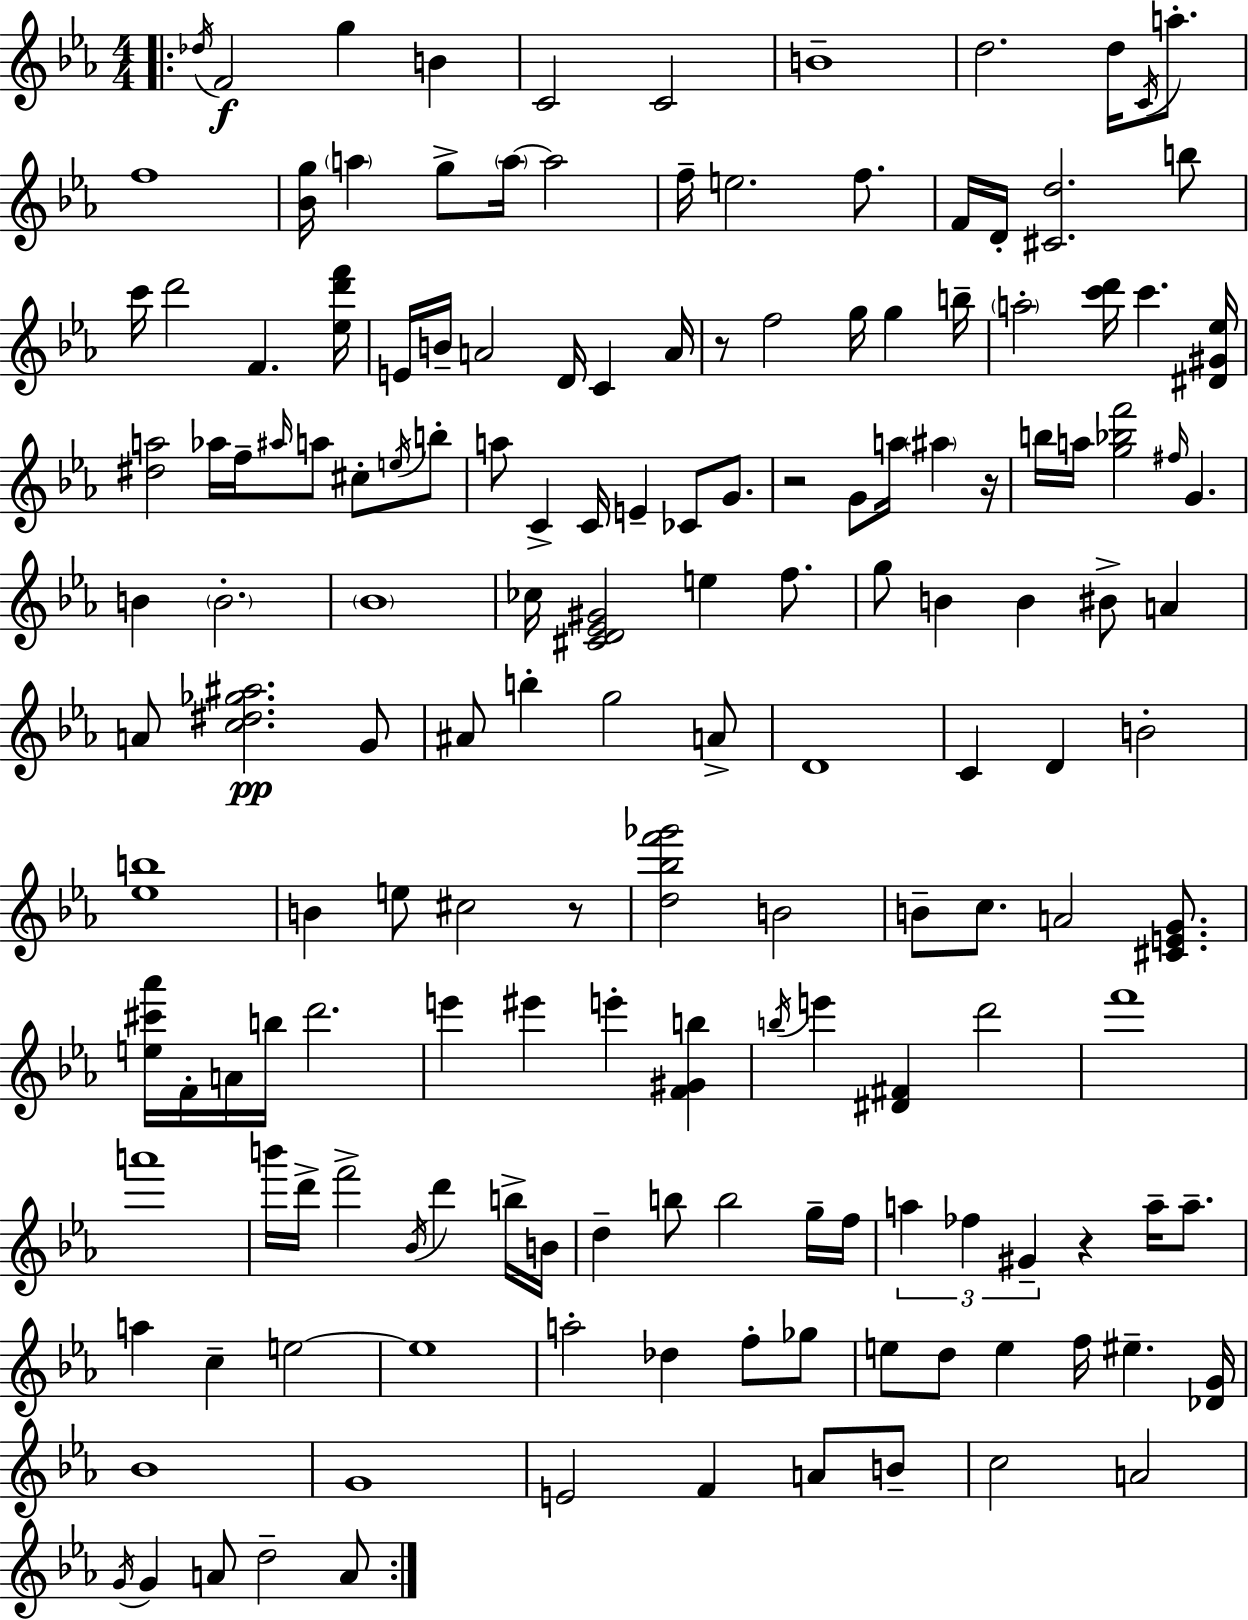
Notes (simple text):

{Db5/s} F4/h G5/q B4/q C4/h C4/h B4/w D5/h. D5/s {C4/s} A5/e. F5/w [Bb4,G5]/s A5/q G5/e A5/s A5/h F5/s E5/h. F5/e. F4/s D4/s [C#4,D5]/h. B5/e C6/s D6/h F4/q. [Eb5,D6,F6]/s E4/s B4/s A4/h D4/s C4/q A4/s R/e F5/h G5/s G5/q B5/s A5/h [C6,D6]/s C6/q. [D#4,G#4,Eb5]/s [D#5,A5]/h Ab5/s F5/s {A#5/s} A5/e C#5/e {E5/s} B5/e A5/e C4/q C4/s E4/q Cb4/e G4/e. R/h G4/e A5/s A#5/q R/s B5/s A5/s [G5,Bb5,F6]/h {F#5/s} G4/q. B4/q B4/h. Bb4/w Cb5/s [C#4,D4,Eb4,G#4]/h E5/q F5/e. G5/e B4/q B4/q B#4/e A4/q A4/e [C5,D#5,Gb5,A#5]/h. G4/e A#4/e B5/q G5/h A4/e D4/w C4/q D4/q B4/h [Eb5,B5]/w B4/q E5/e C#5/h R/e [D5,Bb5,F6,Gb6]/h B4/h B4/e C5/e. A4/h [C#4,E4,G4]/e. [E5,C#6,Ab6]/s F4/s A4/s B5/s D6/h. E6/q E#6/q E6/q [F4,G#4,B5]/q {B5/s} E6/q [D#4,F#4]/q D6/h F6/w A6/w B6/s D6/s F6/h {Bb4/s} D6/q B5/s B4/s D5/q B5/e B5/h G5/s F5/s 3(A5/q Fb5/q G#4/q) R/q A5/s A5/e. A5/q C5/q E5/h E5/w A5/h Db5/q F5/e Gb5/e E5/e D5/e E5/q F5/s E#5/q. [Db4,G4]/s Bb4/w G4/w E4/h F4/q A4/e B4/e C5/h A4/h {G4/s} G4/q A4/e D5/h A4/e